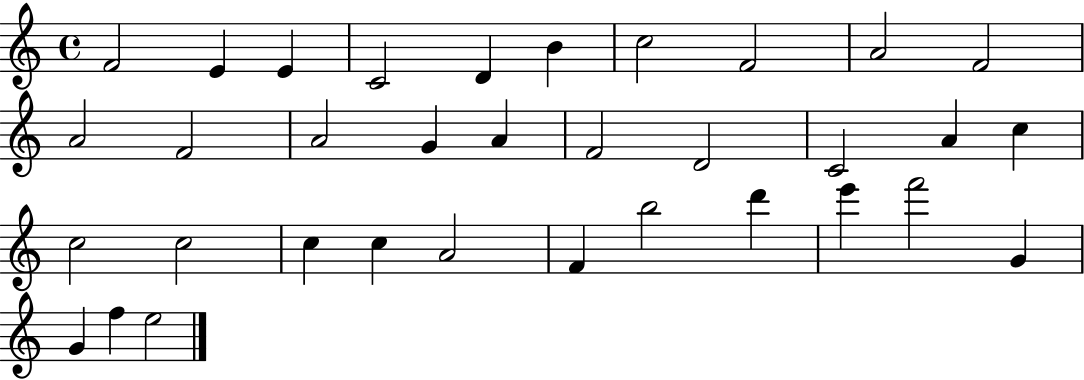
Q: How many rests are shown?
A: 0